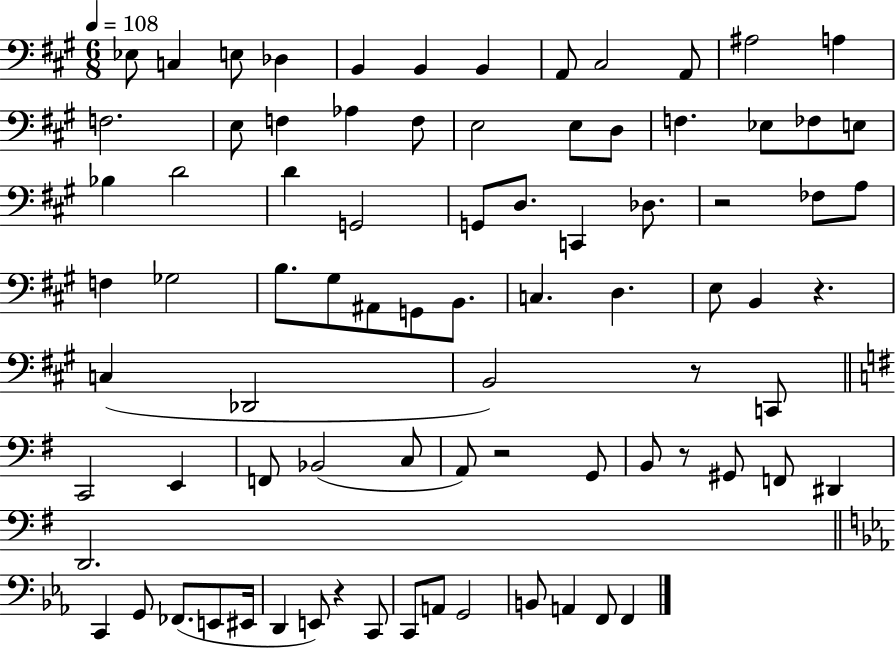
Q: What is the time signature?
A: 6/8